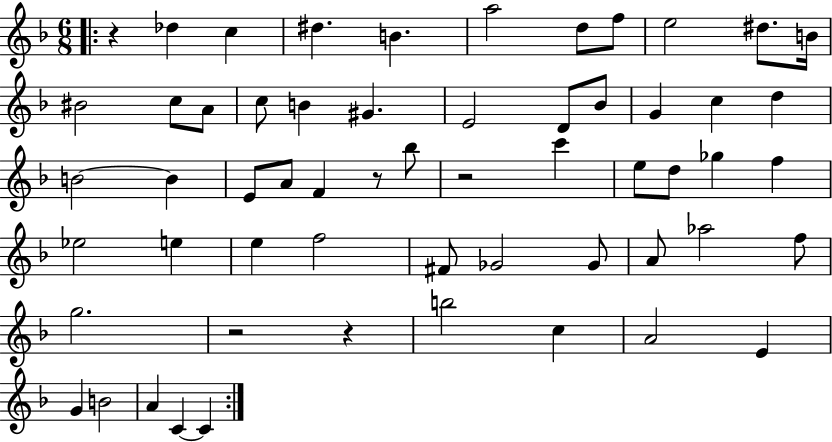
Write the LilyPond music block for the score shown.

{
  \clef treble
  \numericTimeSignature
  \time 6/8
  \key f \major
  \repeat volta 2 { \bar ".|:" r4 des''4 c''4 | dis''4. b'4. | a''2 d''8 f''8 | e''2 dis''8. b'16 | \break bis'2 c''8 a'8 | c''8 b'4 gis'4. | e'2 d'8 bes'8 | g'4 c''4 d''4 | \break b'2~ b'4 | e'8 a'8 f'4 r8 bes''8 | r2 c'''4 | e''8 d''8 ges''4 f''4 | \break ees''2 e''4 | e''4 f''2 | fis'8 ges'2 ges'8 | a'8 aes''2 f''8 | \break g''2. | r2 r4 | b''2 c''4 | a'2 e'4 | \break g'4 b'2 | a'4 c'4~ c'4 | }
}